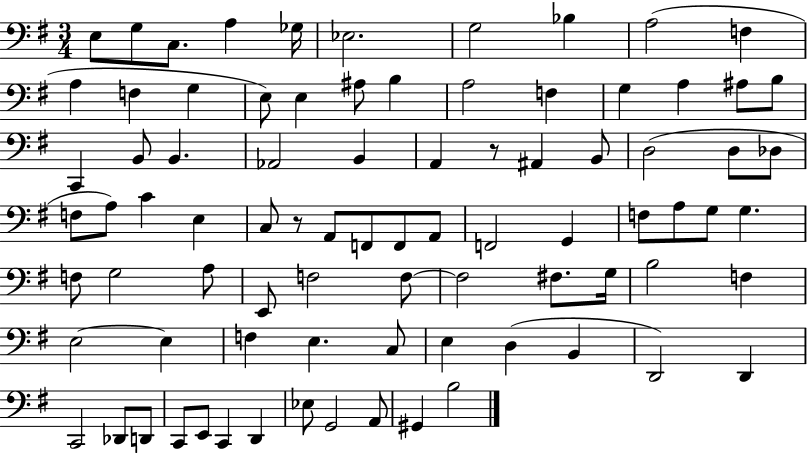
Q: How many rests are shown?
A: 2